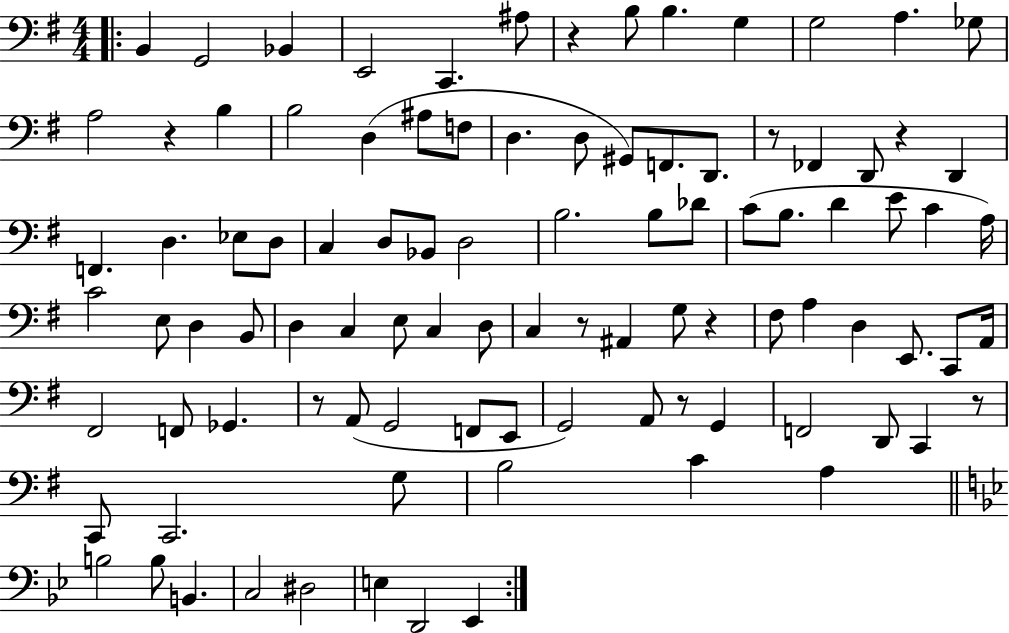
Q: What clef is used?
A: bass